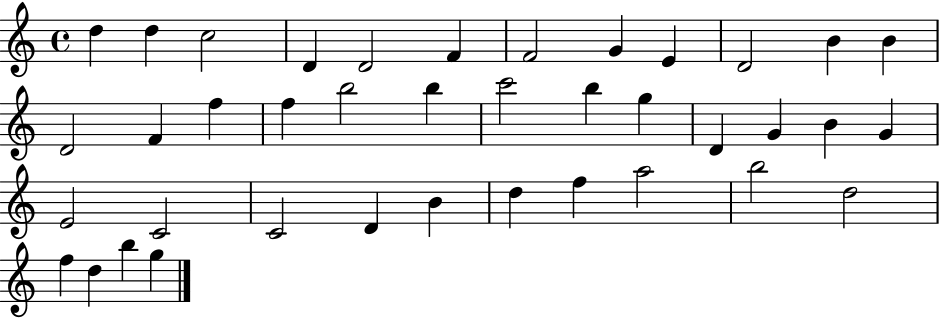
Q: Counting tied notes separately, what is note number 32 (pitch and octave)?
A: F5